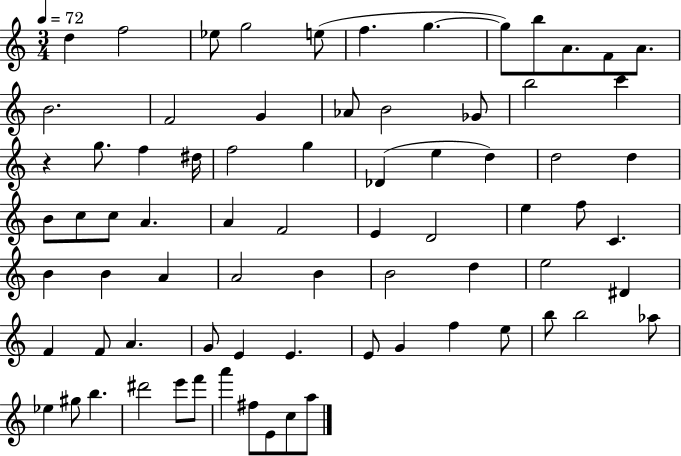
{
  \clef treble
  \numericTimeSignature
  \time 3/4
  \key c \major
  \tempo 4 = 72
  d''4 f''2 | ees''8 g''2 e''8( | f''4. g''4.~ | g''8) b''8 a'8. f'8 a'8. | \break b'2. | f'2 g'4 | aes'8 b'2 ges'8 | b''2 c'''4 | \break r4 g''8. f''4 dis''16 | f''2 g''4 | des'4( e''4 d''4) | d''2 d''4 | \break b'8 c''8 c''8 a'4. | a'4 f'2 | e'4 d'2 | e''4 f''8 c'4. | \break b'4 b'4 a'4 | a'2 b'4 | b'2 d''4 | e''2 dis'4 | \break f'4 f'8 a'4. | g'8 e'4 e'4. | e'8 g'4 f''4 e''8 | b''8 b''2 aes''8 | \break ees''4 gis''8 b''4. | dis'''2 e'''8 f'''8 | a'''4 fis''8 e'8 c''8 a''8 | \bar "|."
}